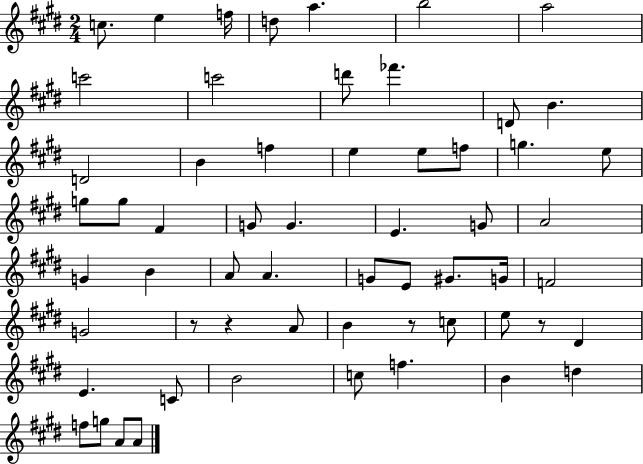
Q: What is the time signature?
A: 2/4